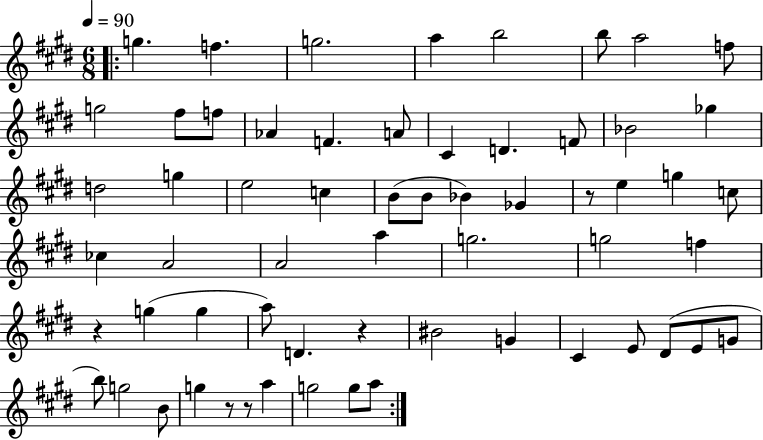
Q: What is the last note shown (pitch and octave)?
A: A5